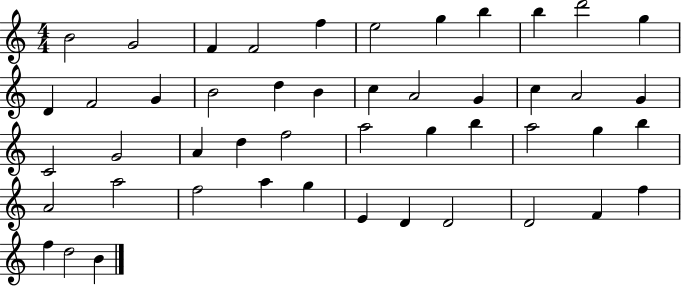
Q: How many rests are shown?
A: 0